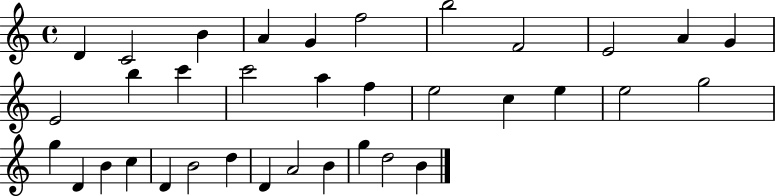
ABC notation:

X:1
T:
M:C
L:1/8
K:C
D2 C4 B2 | A2 G2 f4 | b4 F4 | E4 A2 G2 |
E4 b2 c'2 | c'4 a2 f2 | e4 c2 e2 | e4 g4 |
g2 D2 B2 c2 | D2 B4 d2 | D2 A4 B2 | g2 d4 B2 |]